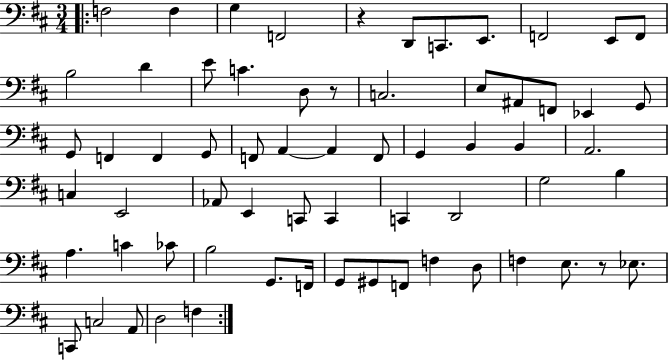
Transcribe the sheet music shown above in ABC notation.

X:1
T:
M:3/4
L:1/8
K:D clef=bass
|: =F,4 =F,2 | G,2 =F,,4 | z2 D,, =C,,3/2 E,,3/2 | =F,,4 E,, =F,, |
B,4 D2 | E =C3 D, z | =C,6 | E, ^A,, =F,, _E,,2 G,, |
G,, =F,,2 =F,,2 G,, | =F,, A,,2- A,,2 =F,, | G,,2 B,,2 B,,2 | A,,6 |
=C,2 E,,4 | _A,, E,,2 =C,, =C,,2 | =C,,2 D,,4 | G,4 B,2 |
A,3 =C2 _C | B,4 G,,3/2 =F,,/2 | G,, ^G,, =F,, =F,2 D, | =F,2 E,3/2 z _E,3/2 |
=C,, =C,4 A,, | D,4 =F,2 :|